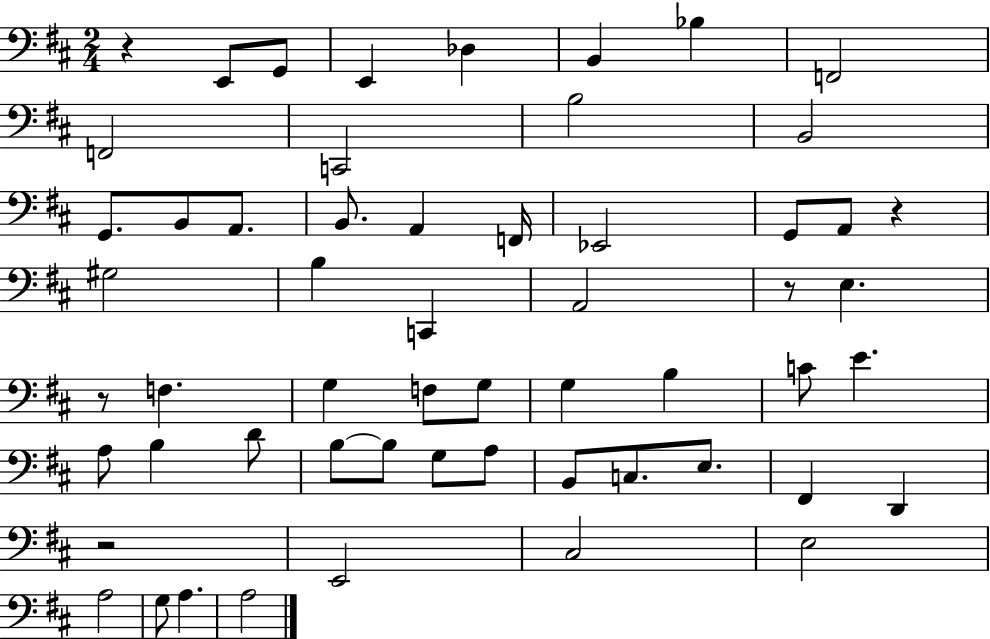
X:1
T:
M:2/4
L:1/8
K:D clef=bass
z2 E,, G,, | E,,2 _D,2 | B,,2 _B,2 | =F,,4 |
=F,,4 | =C,,4 | B,4 | B,,4 |
G,,3/2 B,, A,,3/2 | B,,3/2 A,,2 =F,,/2 | _E,,4 | G,, A,, z2 |
^G,4 | B,2 =C,,2 | A,,4 | z E,3 |
z =F,3 | G,2 =F, G, | G,2 B,2 | =C E3 |
A, B,2 D | B,- B, G, A, | B,, =C,3/2 E,3/2 | F,,2 D,,2 |
z4 | E,,4 | C,4 | E,4 |
A,4 | G, A,3 | A,4 |]